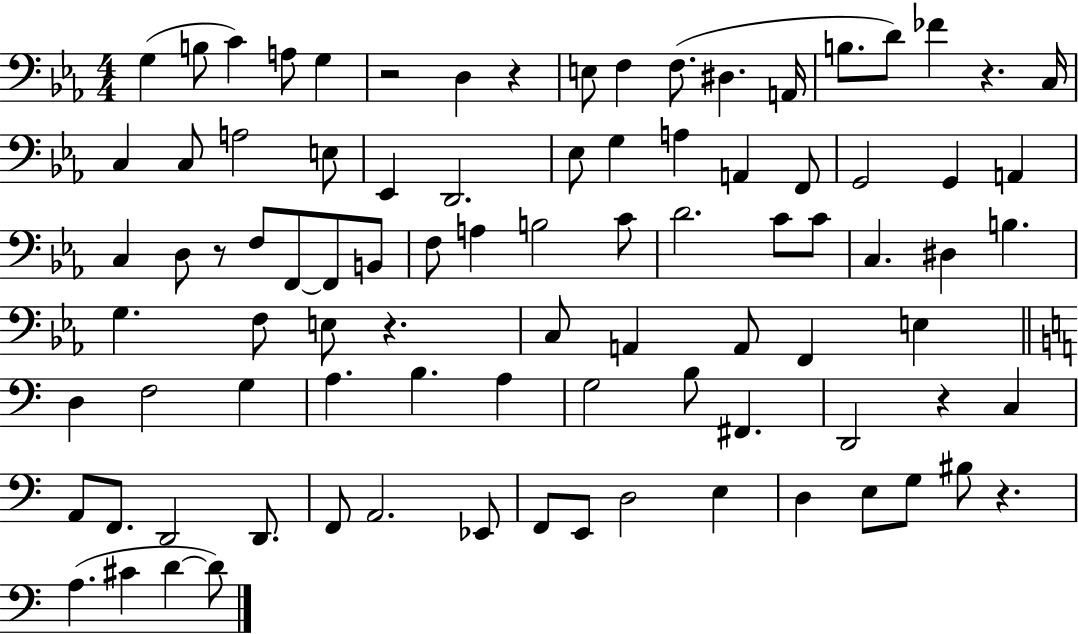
X:1
T:
M:4/4
L:1/8
K:Eb clef=bass
(G,2 =B, C2) =A, G,2 | z4 D,2 z2 | =E, F,2 (F,3/2 ^D,3 =A,,/2 | =B,3/2 D) _F2 z3 C,/2 |
C,2 C, =A,4 =E, | E,,2 D,,6 | E, G,2 =A,2 =A,,2 F,, | G,,4 G,,2 =A,,2 |
C,2 D, z F, F,,- F,, =B,, | F, =A,2 =B,4 C | D6 C C | C,3 ^D,2 =B,3 |
G,3 F, =E, z3 | C, =A,,2 =A,, F,,2 =E,2 ||
K:Am clef=bass
D,2 F,4 G,2 | A,3 B,3 A,2 | G,4 B, ^F,,3 | D,,4 z2 C,2 |
A,, F,,3/2 D,,4 D,,3/2 | F,, A,,6 _E,, | F,, E,, D,4 E,2 | D,2 E, G, ^B, z3 |
(A,3 ^C2 D2- D) |]